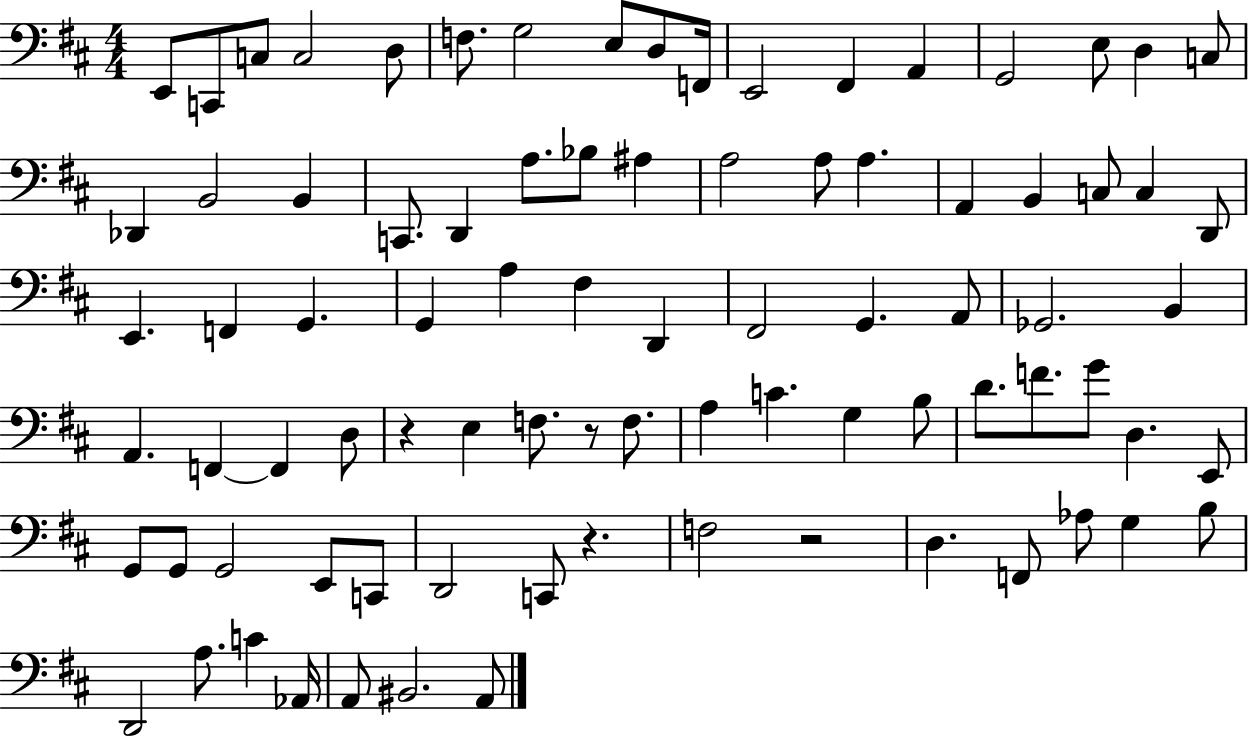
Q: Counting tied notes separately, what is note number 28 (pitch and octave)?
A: A3